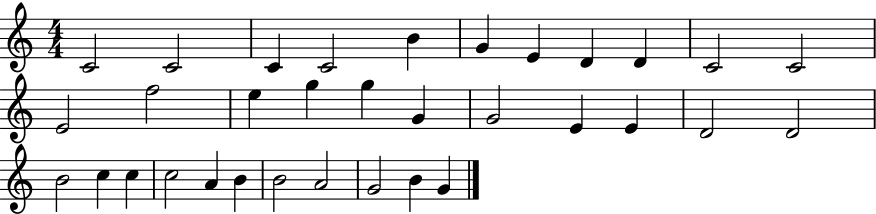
{
  \clef treble
  \numericTimeSignature
  \time 4/4
  \key c \major
  c'2 c'2 | c'4 c'2 b'4 | g'4 e'4 d'4 d'4 | c'2 c'2 | \break e'2 f''2 | e''4 g''4 g''4 g'4 | g'2 e'4 e'4 | d'2 d'2 | \break b'2 c''4 c''4 | c''2 a'4 b'4 | b'2 a'2 | g'2 b'4 g'4 | \break \bar "|."
}